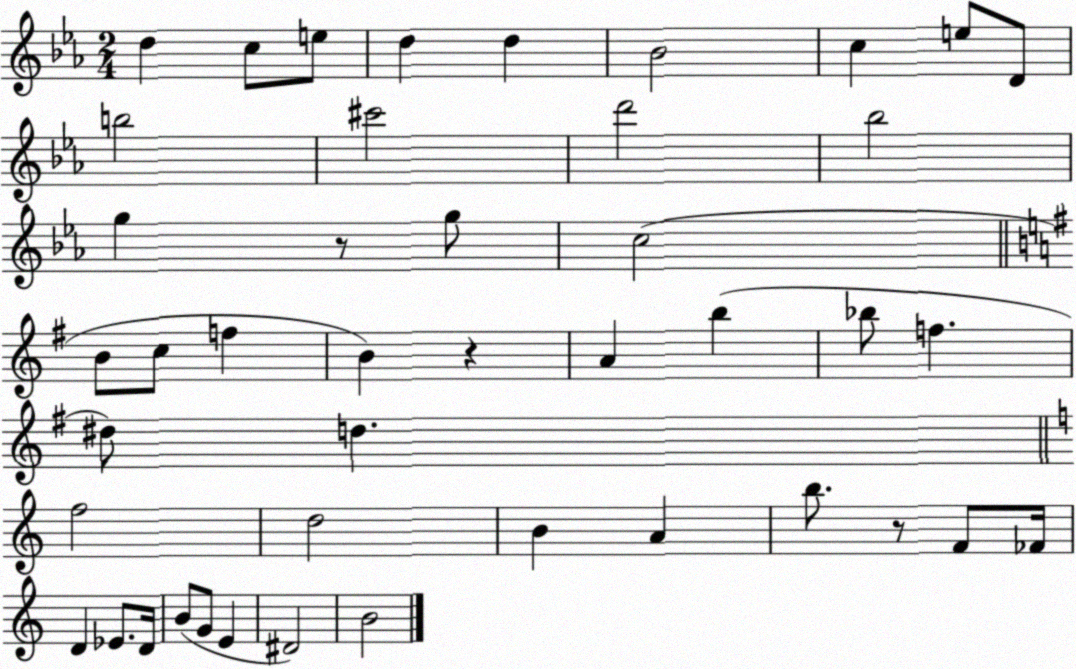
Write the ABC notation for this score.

X:1
T:
M:2/4
L:1/8
K:Eb
d2 c =e | d2 d2 | B4 | c2 =e D |
=b4 | ^c'4 | d'4 | b4 |
g2 z g | (c4 ||
K:G
B c =f2 | B2) z2 | A2 (b2 | _b =f3 |
^d) =d3 ||
K:Am
f4 | d4 | B2 A2 | b3/2 z F _F/2 |
D2 _E3/2 D/2 | (B G E2 | ^D4) | B4 |]